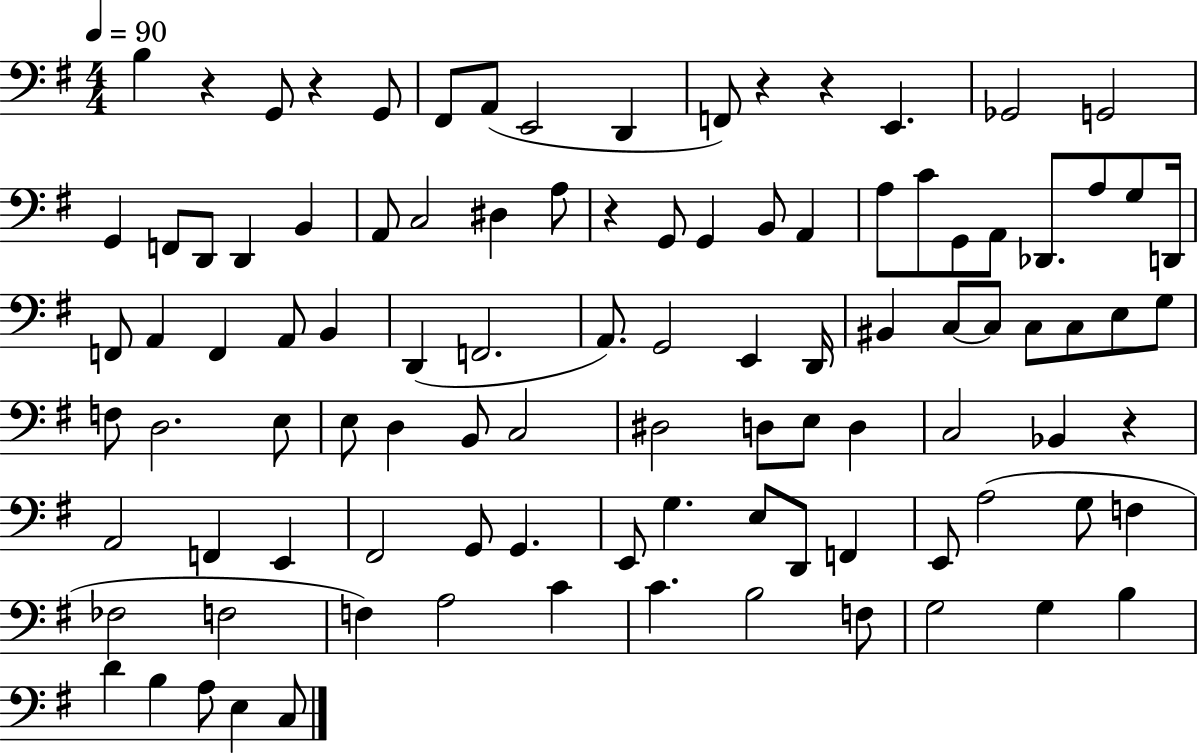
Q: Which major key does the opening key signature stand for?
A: G major